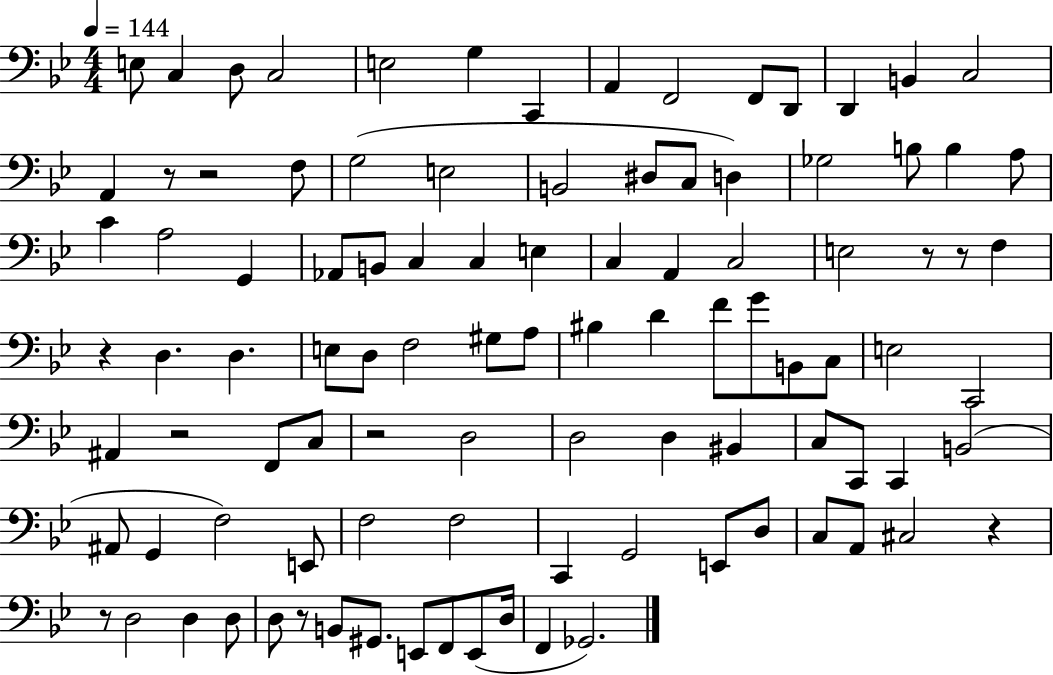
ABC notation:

X:1
T:
M:4/4
L:1/8
Q:1/4=144
K:Bb clef=bass
=E, C,2 D, C,4 | =E,4 G,2 C,,2 | A,,2 F,,4 F,, D,, | D,,2 =B,,2 C,4 |
A,,2 z z4 F, | (G,4 =E,4 | =B,,4 ^D, C, =D,2) | _G,4 =B, =B,2 A, |
C2 A,4 G,,2 | _A,, =B,, C,2 C,2 =E,2 | C,2 A,,2 C,4 | =E,4 z z F,2 |
z2 D,3 D,3 | =E, D, F,4 ^G, A, | ^B,2 D2 F G =B,, C, | =E,4 C,,4 |
^A,,2 z4 F,, C, | z4 D,4 | D,4 D,2 ^B,,2 | C, C,, C,,2 (=B,,4 |
^A,, G,,2 F,4) =E,, | F,4 F,4 | C,,2 G,,4 =E,, D, | C, A,, ^C,4 z2 |
z D,4 D,2 D, | D, z =B,, ^G,,3/2 =E,, F,, (=E,, D,/2 | F,,2 _G,,6) |]